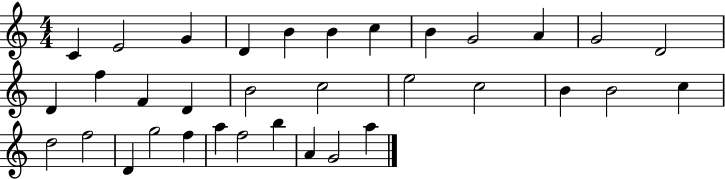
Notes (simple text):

C4/q E4/h G4/q D4/q B4/q B4/q C5/q B4/q G4/h A4/q G4/h D4/h D4/q F5/q F4/q D4/q B4/h C5/h E5/h C5/h B4/q B4/h C5/q D5/h F5/h D4/q G5/h F5/q A5/q F5/h B5/q A4/q G4/h A5/q